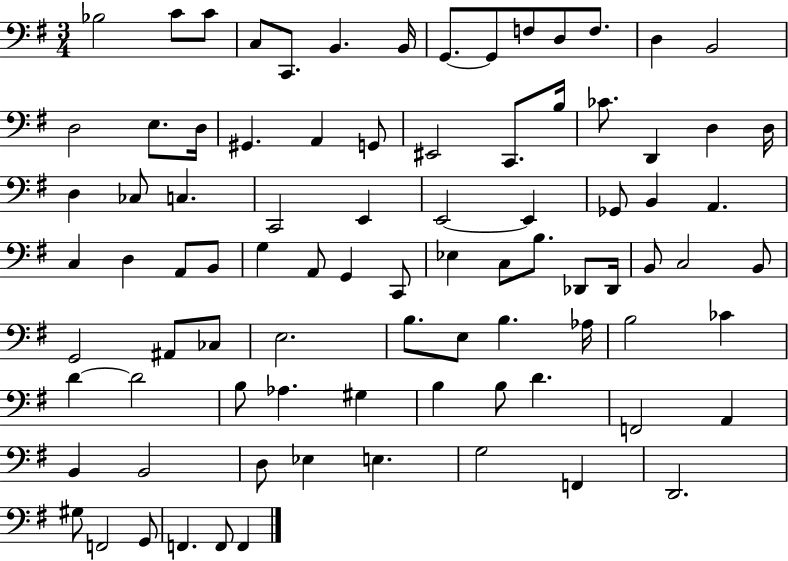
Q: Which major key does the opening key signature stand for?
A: G major